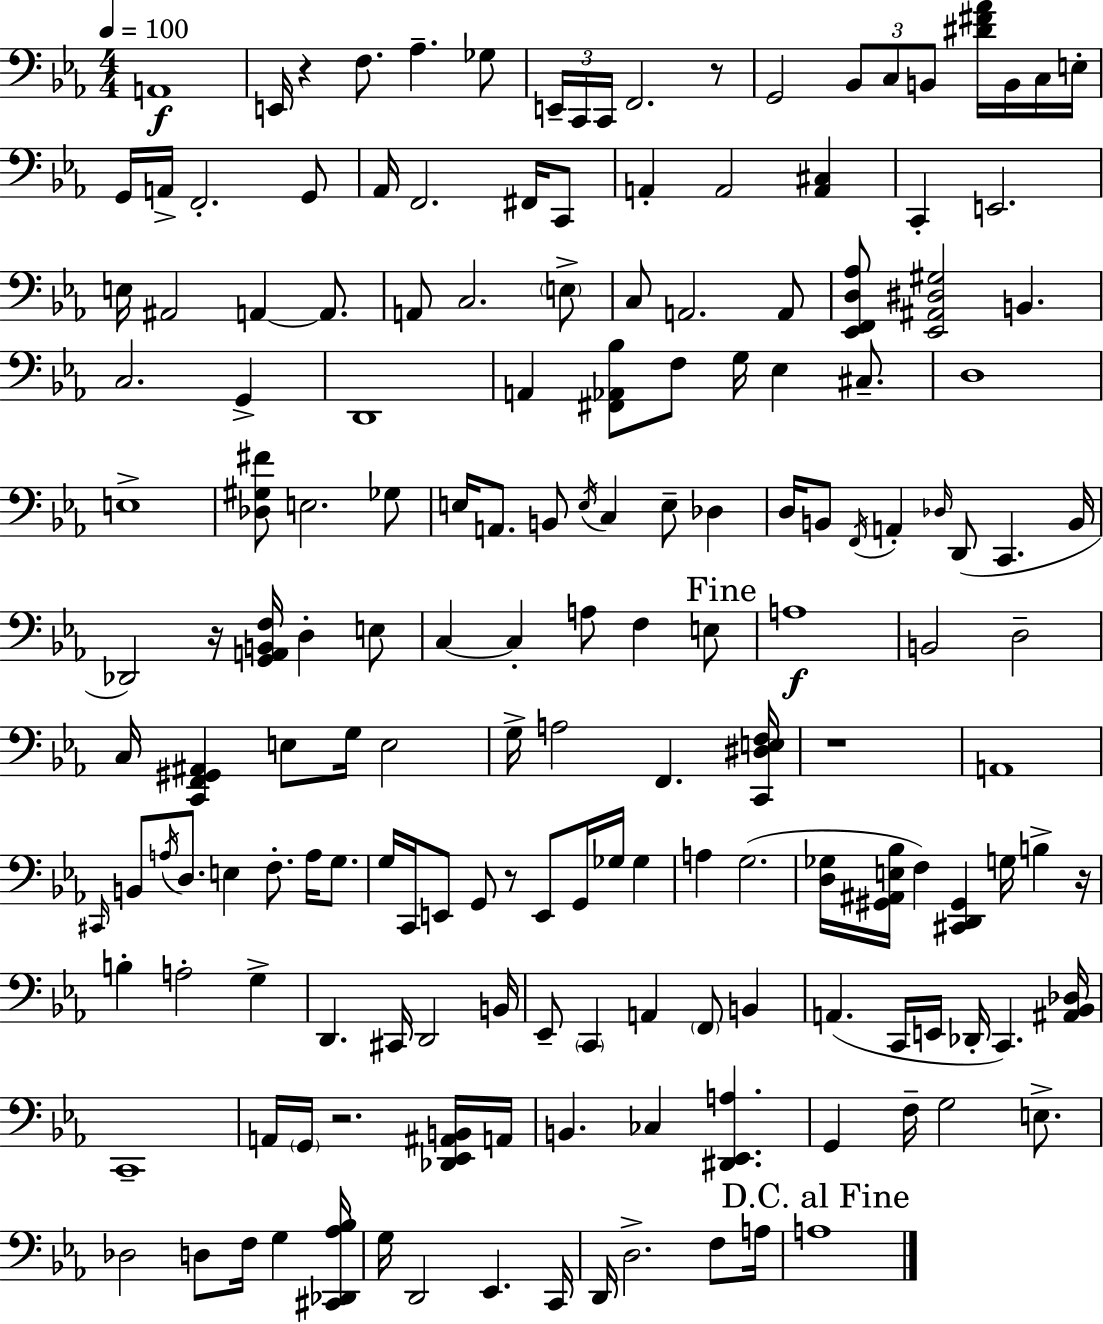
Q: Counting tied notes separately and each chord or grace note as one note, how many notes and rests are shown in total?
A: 169